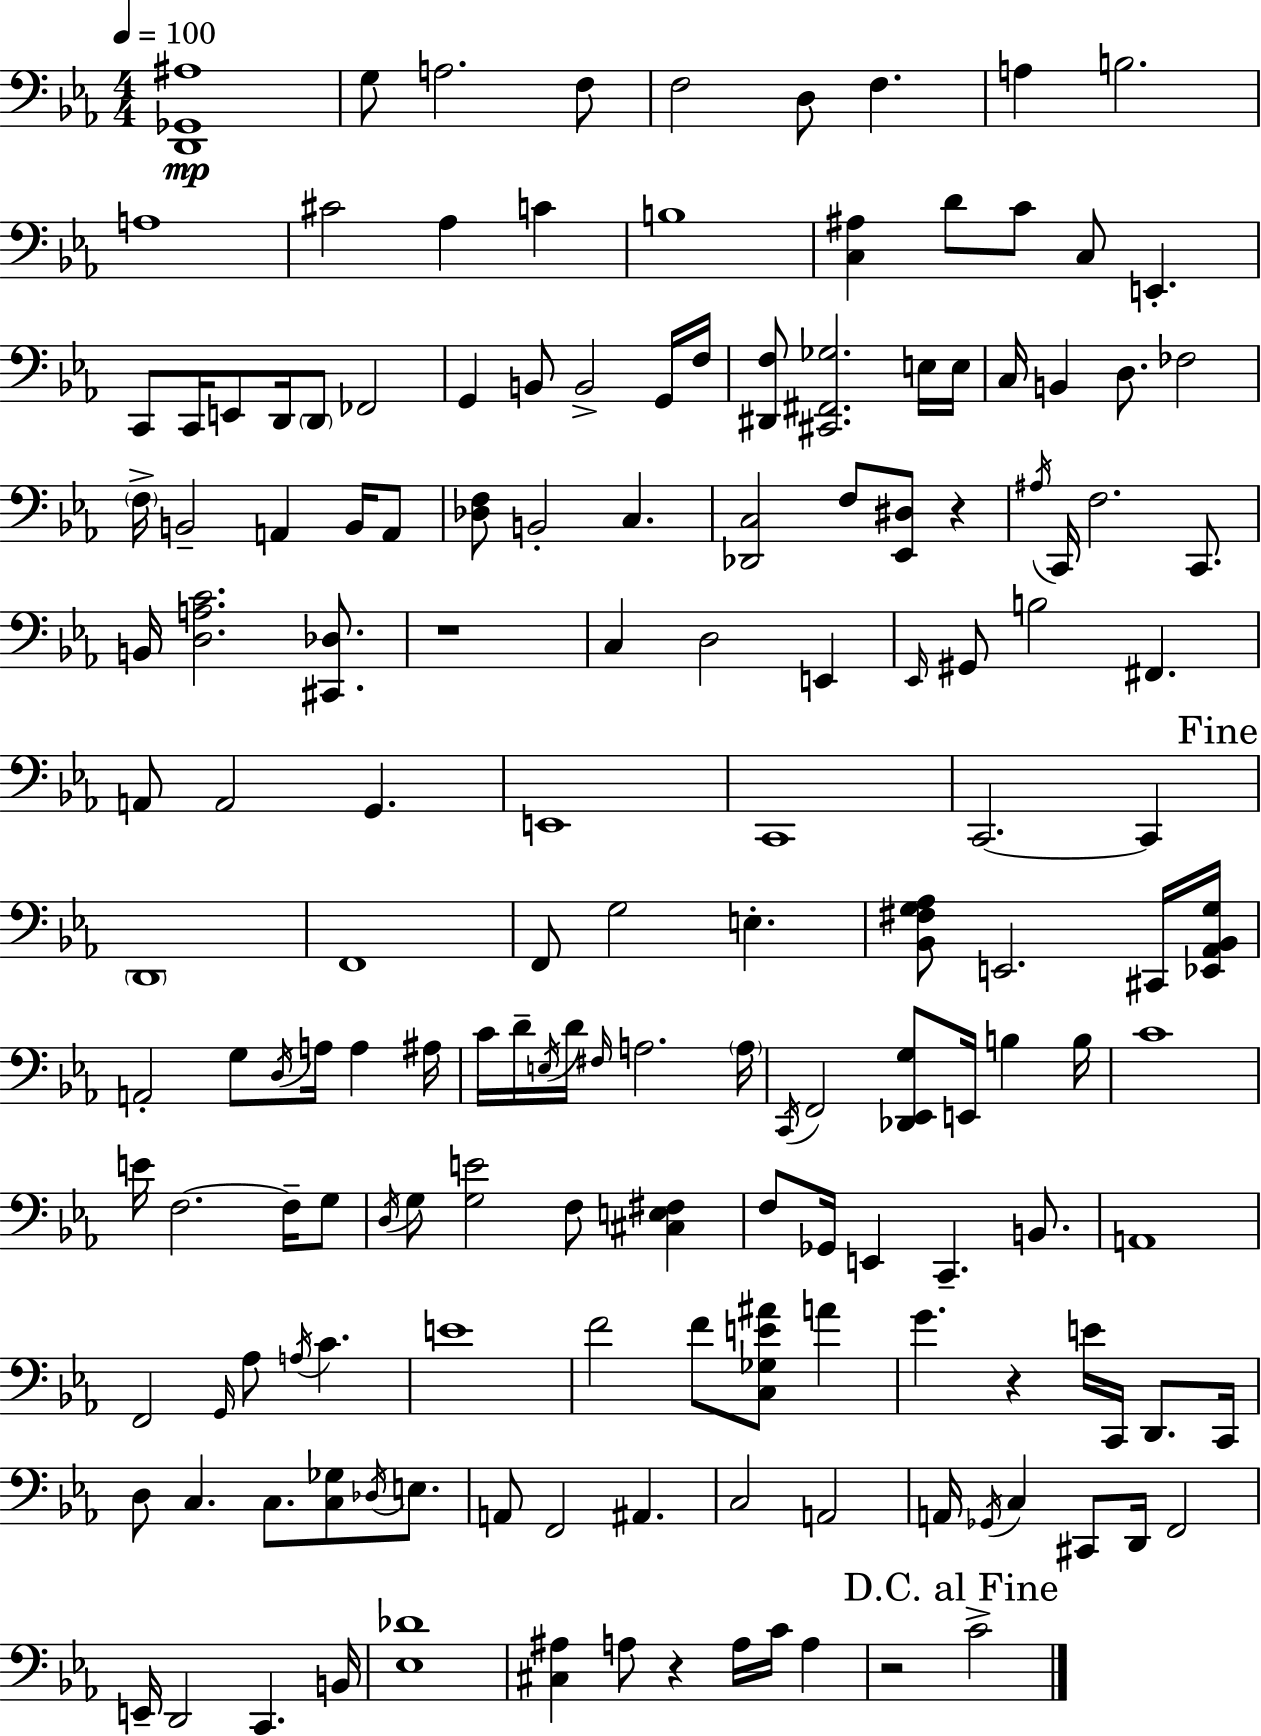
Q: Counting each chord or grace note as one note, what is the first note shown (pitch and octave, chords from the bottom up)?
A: [D2,Gb2,A#3]